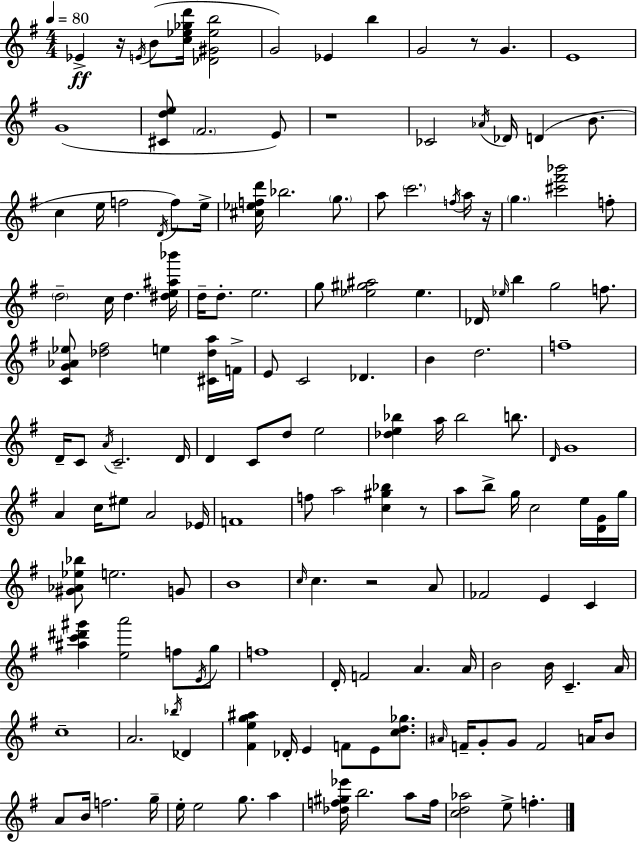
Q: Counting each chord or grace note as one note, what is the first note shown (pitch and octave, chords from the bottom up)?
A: Eb4